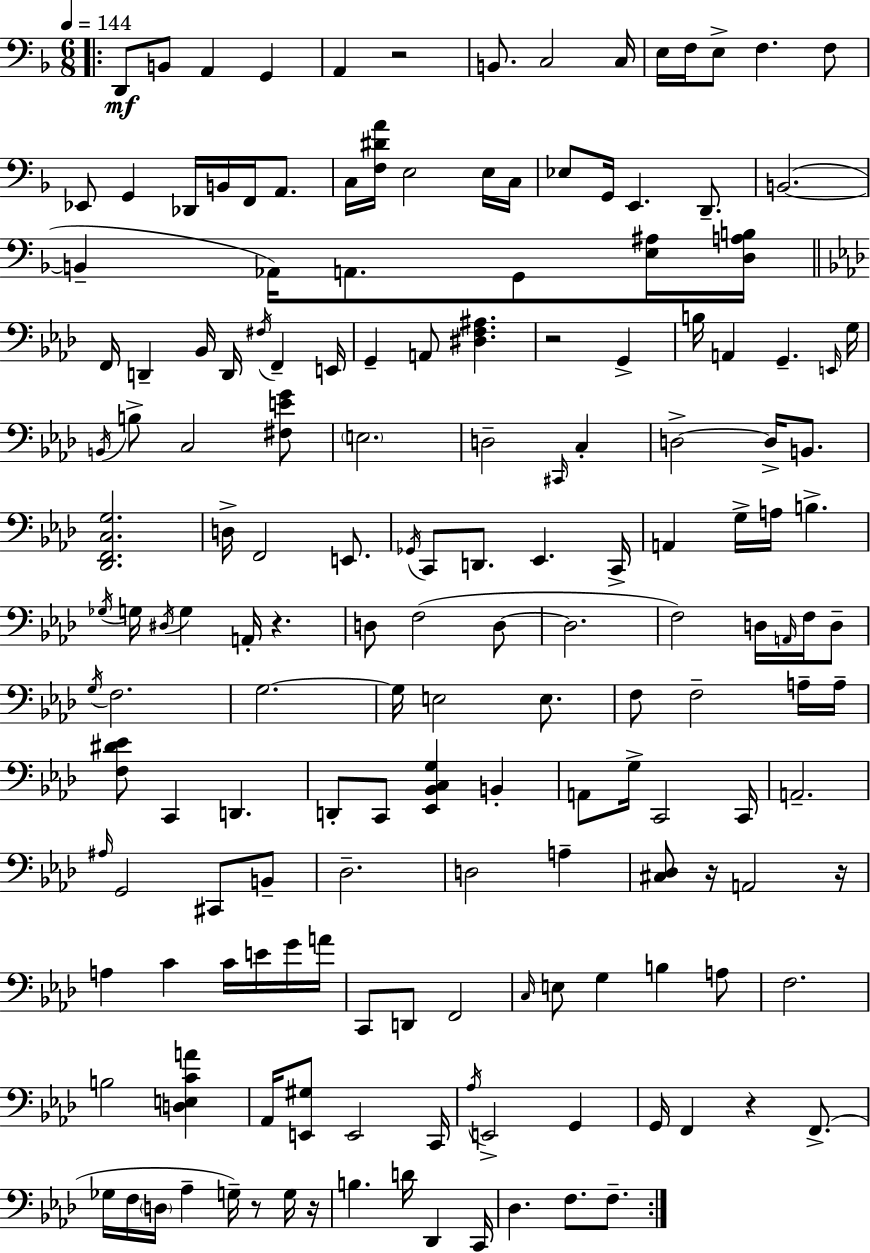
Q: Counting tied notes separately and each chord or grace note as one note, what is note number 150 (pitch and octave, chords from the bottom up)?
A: D3